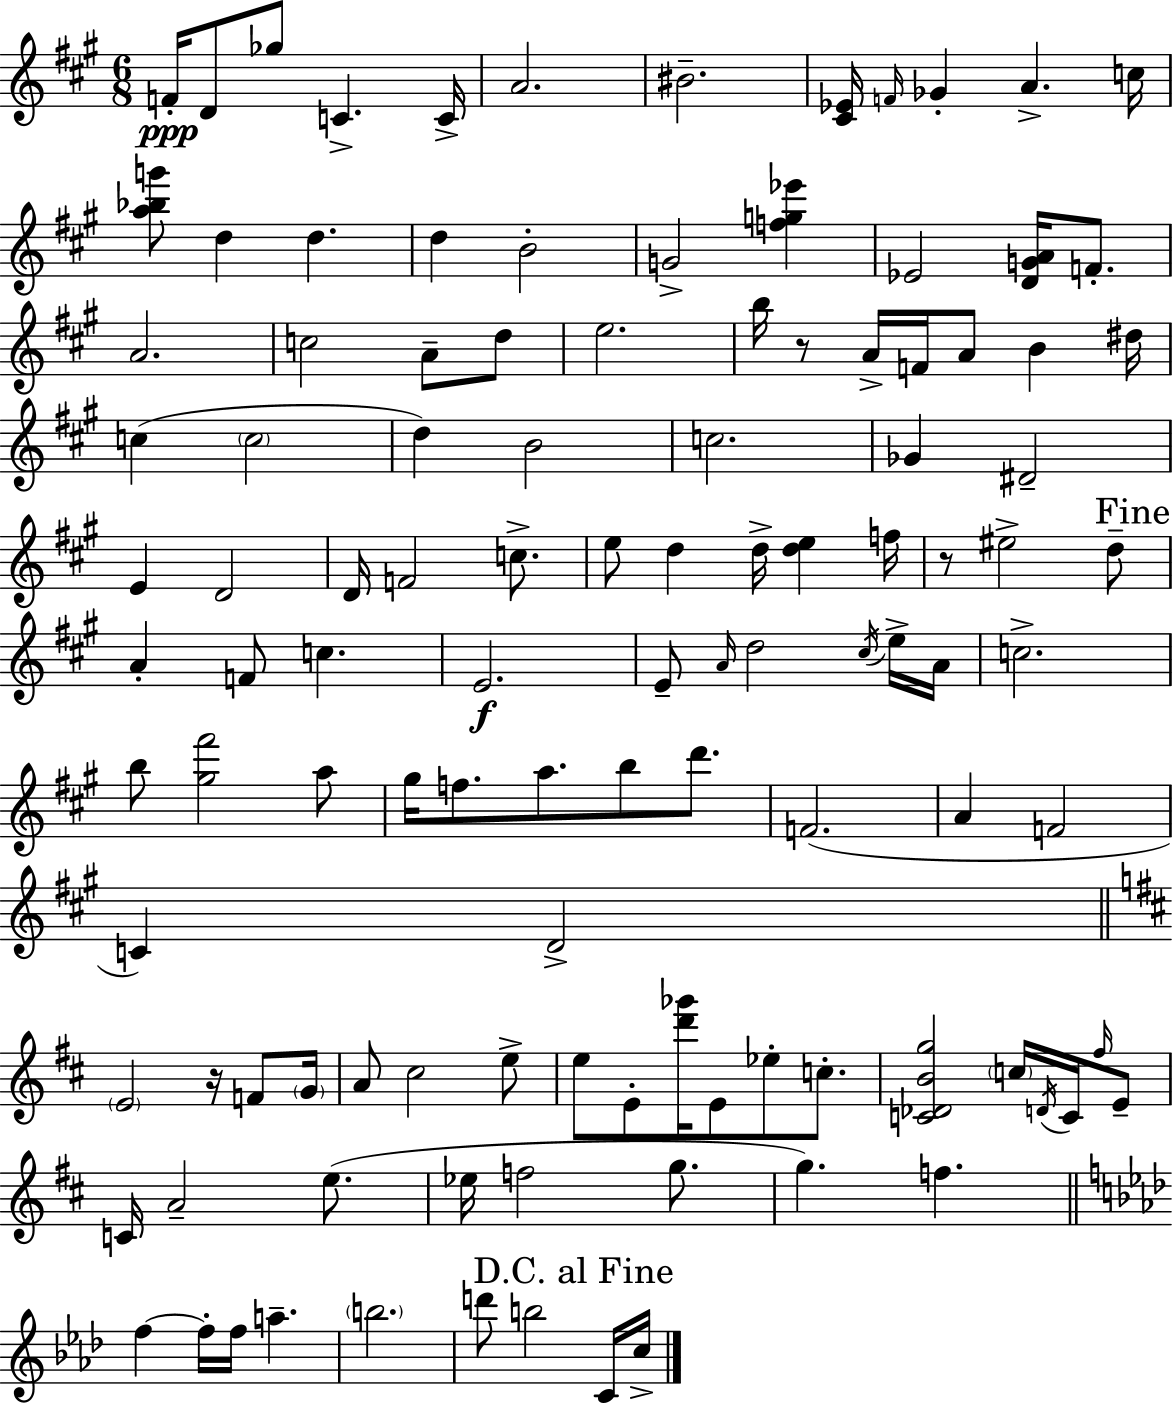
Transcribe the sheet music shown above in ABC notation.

X:1
T:
M:6/8
L:1/8
K:A
!ppp!.=F/2 D _g !accent!=C3 !accent!=C/2 | A6 | !tenuto!^B6 | [C_E]/2 {=F/2} ._G2 !accent!A3 =c/2 |
[a_b=g'] d2 d3 | d2 .B4 | !accent!=G4 [=f=g_e']2 | _E4 [D=GA]/2 .=F3/2 |
A6 | =c4 !tenuto!A d | e6 | b/2 z !accent!A/2 =F/2 A B2 ^d/2 |
(=c2 =c4 | d2) B4 | =c6 | _G2 !tenuto!^D4 |
E2 D4 | D/2 =F4 !accent!=c3/2 | e d2 !accent!d/2 [de]2 =f/2 | z !accent!^e4 !tenuto!d "^Fine"|
.A2 =F =c3 | !f!E6 | !tenuto!E {A/2} d4 {/c/2} !accent!e/2 A/2 | !accent!=c6 |
b [gf']4 a | g/2 =f3/2 a3/2 b d'3/2 | (=F6 | A2 =F4 |
=C2) !accent!D4 ||
K:D
E4 z/2 =F G/2 | A c4 !accent!e | e .E [d'_g']/2 E ._e .=c3/2 | [=C_DBg]4 =c/2 {/=D/2} =C/2 {f/2} !tenuto!E |
=C/2 !tenuto!A4 (e3/2 | _e/2 =f4 g3/2 | g3) =f3 ||
K:Ab
f2- .f/2 f/2 !tenuto!=a3 | =b6 | =d' =b4 C/2 !accent!c/2 "^D.C. al Fine"|]